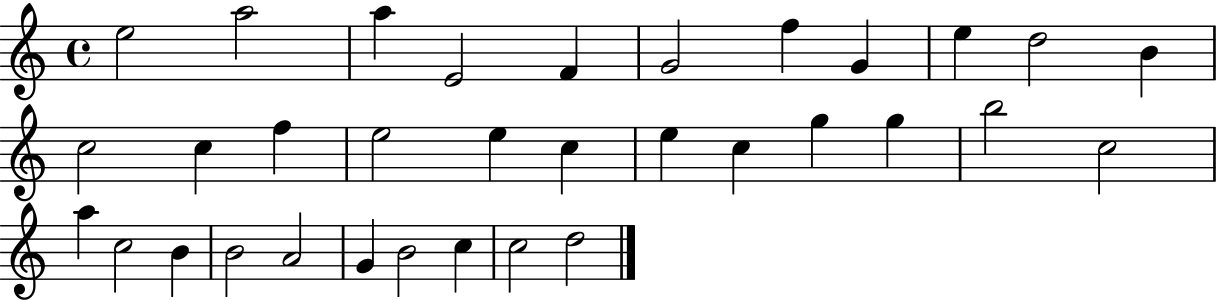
{
  \clef treble
  \time 4/4
  \defaultTimeSignature
  \key c \major
  e''2 a''2 | a''4 e'2 f'4 | g'2 f''4 g'4 | e''4 d''2 b'4 | \break c''2 c''4 f''4 | e''2 e''4 c''4 | e''4 c''4 g''4 g''4 | b''2 c''2 | \break a''4 c''2 b'4 | b'2 a'2 | g'4 b'2 c''4 | c''2 d''2 | \break \bar "|."
}